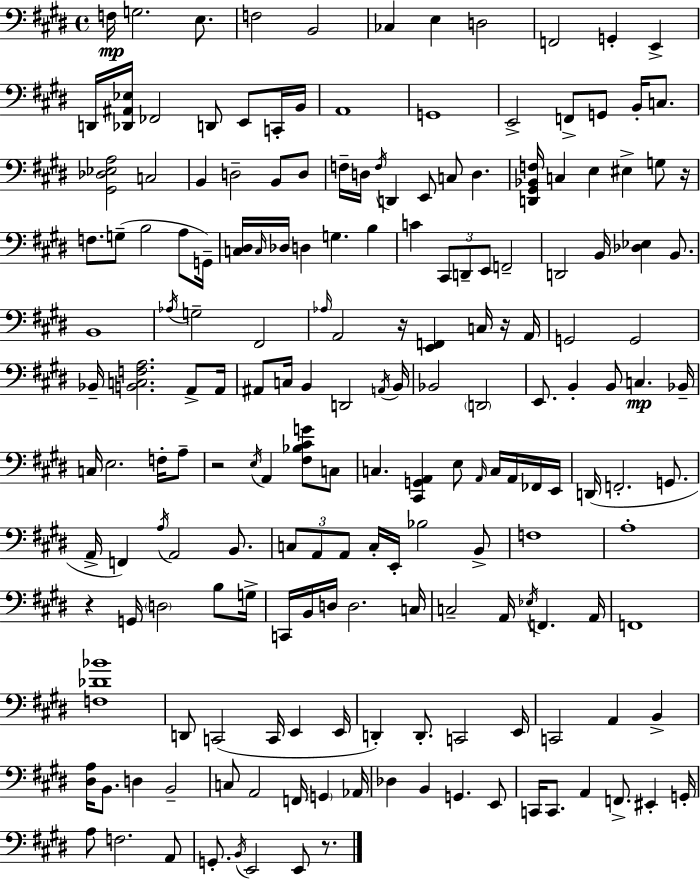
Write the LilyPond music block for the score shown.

{
  \clef bass
  \time 4/4
  \defaultTimeSignature
  \key e \major
  f16\mp g2. e8. | f2 b,2 | ces4 e4 d2 | f,2 g,4-. e,4-> | \break d,16 <des, ais, ees>16 fes,2 d,8 e,8 c,16-. b,16 | a,1 | g,1 | e,2-> f,8-> g,8 b,16-. c8. | \break <gis, des ees a>2 c2 | b,4 d2-- b,8 d8 | f16-- d16 \acciaccatura { f16 } d,4 e,8 c8 d4. | <d, gis, bes, f>16 c4 e4 eis4-> g8 r16 | \break f8. g8--( b2 a8 g,16--) | <c dis>16 \grace { c16 } des16 d4 g4. b4 | c'4 \tuplet 3/2 { cis,8 d,8-- e,8 } f,2-- | d,2 b,16 <des ees>4 b,8. | \break b,1 | \acciaccatura { aes16 } g2-- fis,2 | \grace { aes16 } a,2 r16 <e, f,>4 c16 r16 a,16 | g,2 g,2 | \break bes,16-- <b, c f a>2. a,8-> a,16 | ais,8 c16 b,4 d,2 \acciaccatura { a,16 } b,16 | bes,2 \parenthesize d,2 | e,8. b,4-. b,8 c4.\mp bes,16-- | \break c16 e2. f16-. a8-- | r2 \acciaccatura { e16 } a,4 <fis bes cis' g'>8 c8 | c4. <cis, g, a,>4 e8 \grace { a,16 } c16 a,16 fes,16 e,16 | d,16( f,2.-. g,8. | \break a,16-> f,4) \acciaccatura { a16 } a,2 b,8. | \tuplet 3/2 { c8 a,8 a,8 } c16-. e,16-. bes2 b,8-> | f1 | a1-. | \break r4 g,16 \parenthesize d2 b8 g16-> | c,16 b,16 d16 d2. c16 | c2-- a,16 \acciaccatura { ees16 } f,4. a,16 | f,1 | \break <f des' bes'>1 | d,8 c,2( c,16 e,4 e,16 | d,4-.) d,8.-. c,2 e,16 | c,2 a,4 b,4-> | \break <dis a>16 b,8. d4 b,2-- | c8 a,2 f,16 \parenthesize g,4 aes,16 | des4 b,4 g,4. e,8 | c,16 c,8. a,4 f,8.-> eis,4-. g,16-. | \break a8 f2. a,8 | g,8.-. \acciaccatura { b,16 } e,2 e,8 r8. | \bar "|."
}